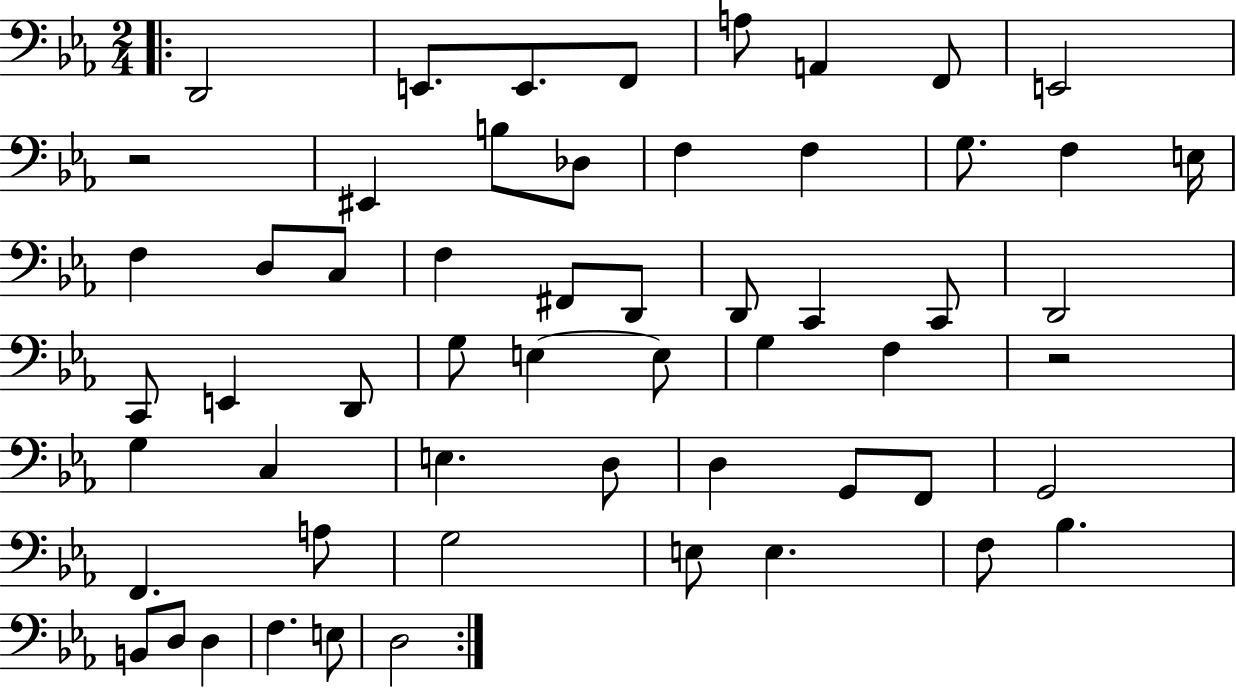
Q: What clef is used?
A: bass